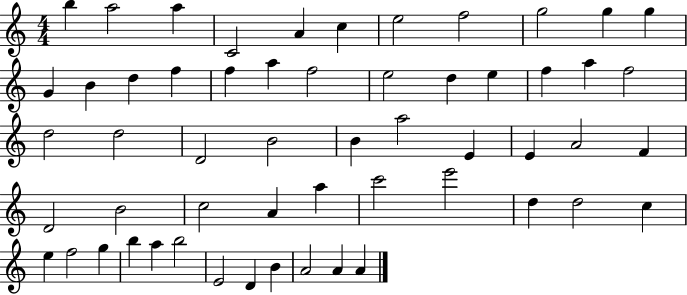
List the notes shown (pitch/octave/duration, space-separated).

B5/q A5/h A5/q C4/h A4/q C5/q E5/h F5/h G5/h G5/q G5/q G4/q B4/q D5/q F5/q F5/q A5/q F5/h E5/h D5/q E5/q F5/q A5/q F5/h D5/h D5/h D4/h B4/h B4/q A5/h E4/q E4/q A4/h F4/q D4/h B4/h C5/h A4/q A5/q C6/h E6/h D5/q D5/h C5/q E5/q F5/h G5/q B5/q A5/q B5/h E4/h D4/q B4/q A4/h A4/q A4/q